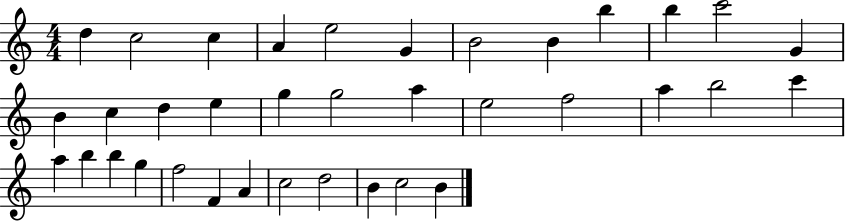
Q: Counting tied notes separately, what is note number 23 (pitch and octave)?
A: B5